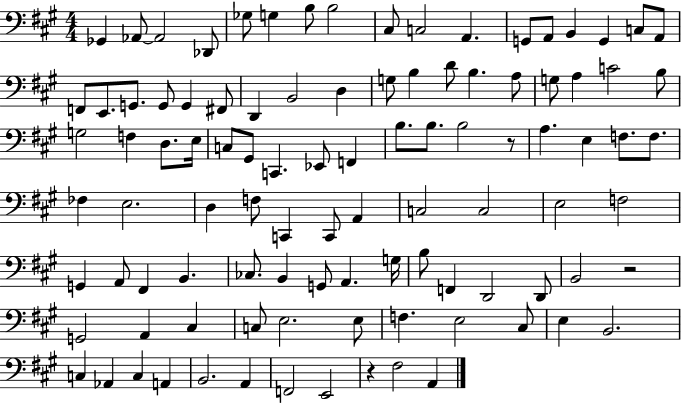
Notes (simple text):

Gb2/q Ab2/e Ab2/h Db2/e Gb3/e G3/q B3/e B3/h C#3/e C3/h A2/q. G2/e A2/e B2/q G2/q C3/e A2/e F2/e E2/e. G2/e. G2/e G2/q F#2/e D2/q B2/h D3/q G3/e B3/q D4/e B3/q. A3/e G3/e A3/q C4/h B3/e G3/h F3/q D3/e. E3/s C3/e G#2/e C2/q. Eb2/e F2/q B3/e. B3/e. B3/h R/e A3/q. E3/q F3/e. F3/e. Fb3/q E3/h. D3/q F3/e C2/q C2/e A2/q C3/h C3/h E3/h F3/h G2/q A2/e F#2/q B2/q. Cb3/e. B2/q G2/e A2/q. G3/s B3/e F2/q D2/h D2/e B2/h R/h G2/h A2/q C#3/q C3/e E3/h. E3/e F3/q. E3/h C#3/e E3/q B2/h. C3/q Ab2/q C3/q A2/q B2/h. A2/q F2/h E2/h R/q F#3/h A2/q